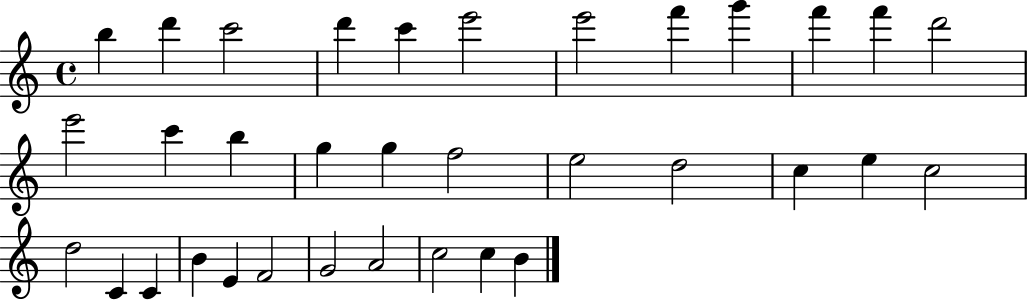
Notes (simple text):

B5/q D6/q C6/h D6/q C6/q E6/h E6/h F6/q G6/q F6/q F6/q D6/h E6/h C6/q B5/q G5/q G5/q F5/h E5/h D5/h C5/q E5/q C5/h D5/h C4/q C4/q B4/q E4/q F4/h G4/h A4/h C5/h C5/q B4/q